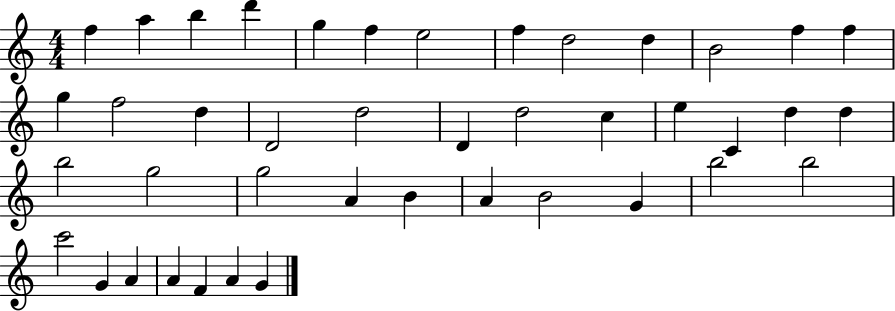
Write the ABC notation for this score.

X:1
T:
M:4/4
L:1/8
K:C
f2 a2 b2 d'2 | g2 f2 e4 | f2 d4 d2 | B4 f2 f2 |
g2 f4 d2 | D4 d4 | D2 d4 c2 | e2 C2 d2 d2 |
b4 g4 | g4 A2 B2 | A2 B4 G2 | b4 b4 |
c'4 G2 A2 | A2 F2 A2 G2 |]